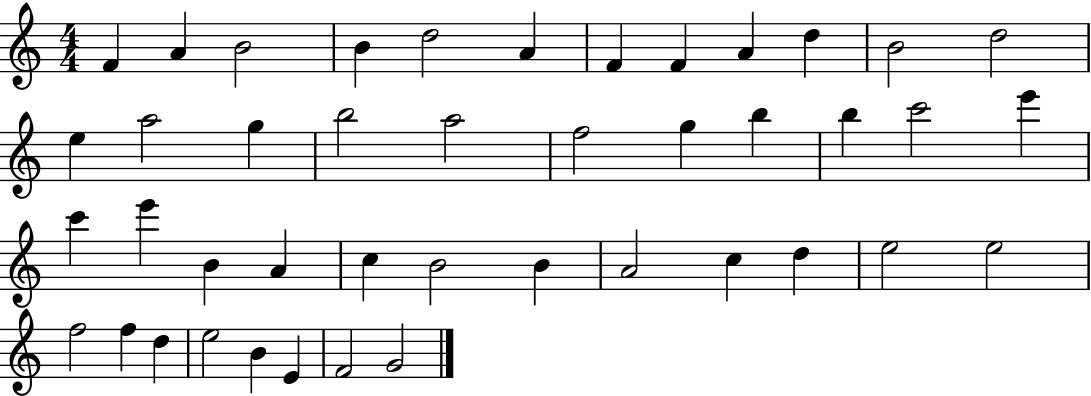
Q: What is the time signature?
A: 4/4